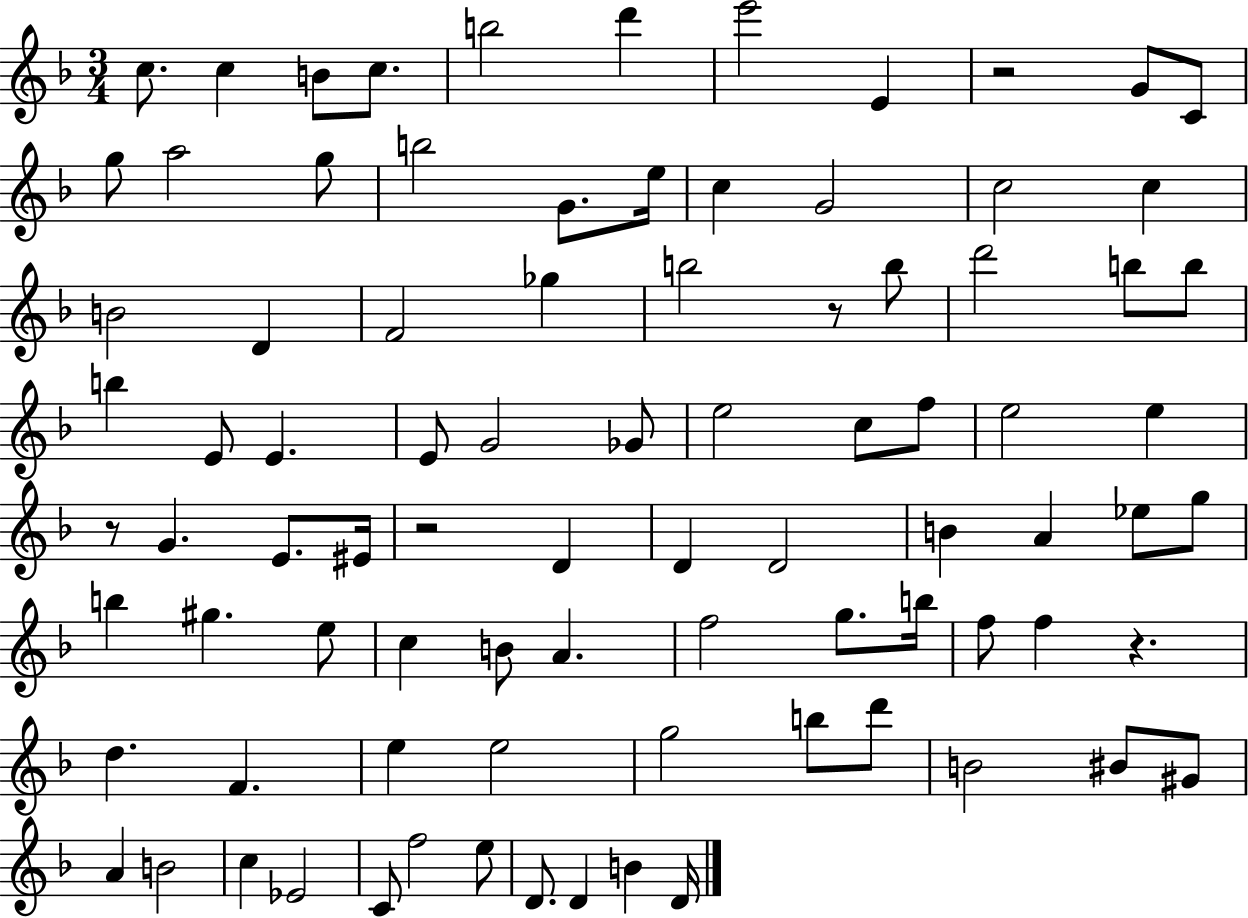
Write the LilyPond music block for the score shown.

{
  \clef treble
  \numericTimeSignature
  \time 3/4
  \key f \major
  c''8. c''4 b'8 c''8. | b''2 d'''4 | e'''2 e'4 | r2 g'8 c'8 | \break g''8 a''2 g''8 | b''2 g'8. e''16 | c''4 g'2 | c''2 c''4 | \break b'2 d'4 | f'2 ges''4 | b''2 r8 b''8 | d'''2 b''8 b''8 | \break b''4 e'8 e'4. | e'8 g'2 ges'8 | e''2 c''8 f''8 | e''2 e''4 | \break r8 g'4. e'8. eis'16 | r2 d'4 | d'4 d'2 | b'4 a'4 ees''8 g''8 | \break b''4 gis''4. e''8 | c''4 b'8 a'4. | f''2 g''8. b''16 | f''8 f''4 r4. | \break d''4. f'4. | e''4 e''2 | g''2 b''8 d'''8 | b'2 bis'8 gis'8 | \break a'4 b'2 | c''4 ees'2 | c'8 f''2 e''8 | d'8. d'4 b'4 d'16 | \break \bar "|."
}